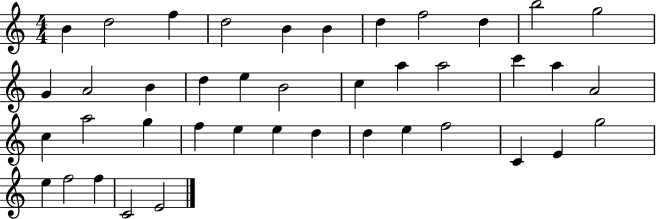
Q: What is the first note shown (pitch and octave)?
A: B4